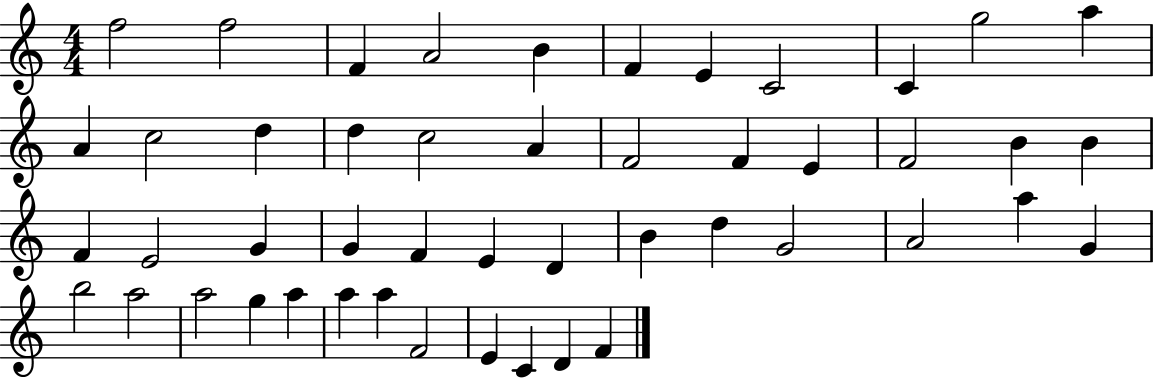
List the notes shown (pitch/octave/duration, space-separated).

F5/h F5/h F4/q A4/h B4/q F4/q E4/q C4/h C4/q G5/h A5/q A4/q C5/h D5/q D5/q C5/h A4/q F4/h F4/q E4/q F4/h B4/q B4/q F4/q E4/h G4/q G4/q F4/q E4/q D4/q B4/q D5/q G4/h A4/h A5/q G4/q B5/h A5/h A5/h G5/q A5/q A5/q A5/q F4/h E4/q C4/q D4/q F4/q